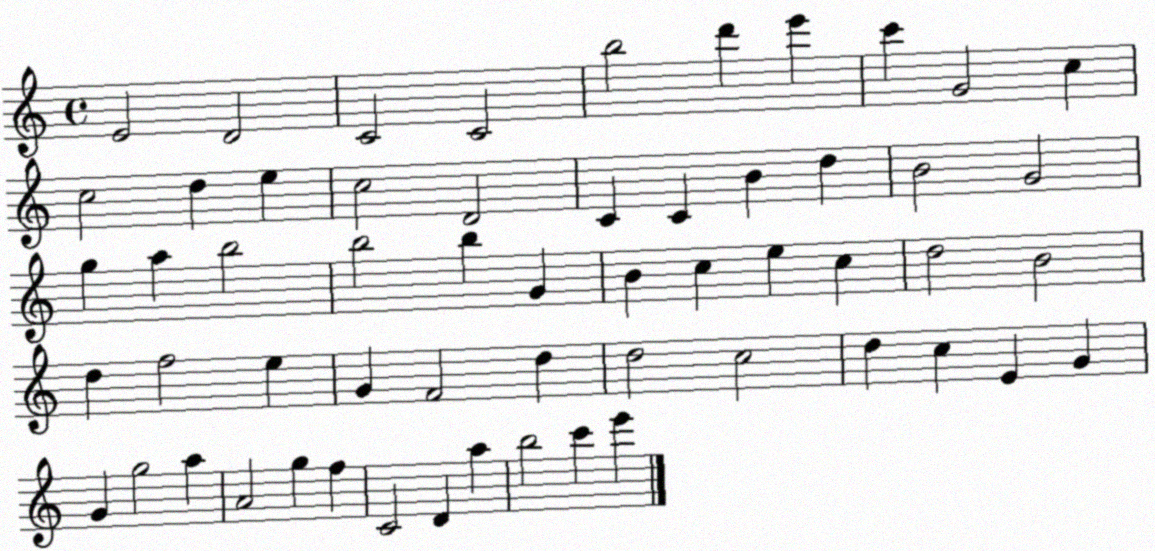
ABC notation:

X:1
T:
M:C
L:1/8
K:C
E4 D4 | C4 C4 | b4 d'2 e'2 | c'2 G4 c2 |
c4 d2 e2 | c4 D4 | C2 C2 B2 d2 | B4 G4 |
g2 a2 b4 | b4 b2 G2 | B2 c2 e2 c2 | d4 B4 |
d2 f4 e2 | G2 F4 d2 | d4 c4 | d2 c2 E2 G2 |
G2 g4 a2 | A4 g2 f2 | C4 D2 a2 | b4 c'2 e'2 |]